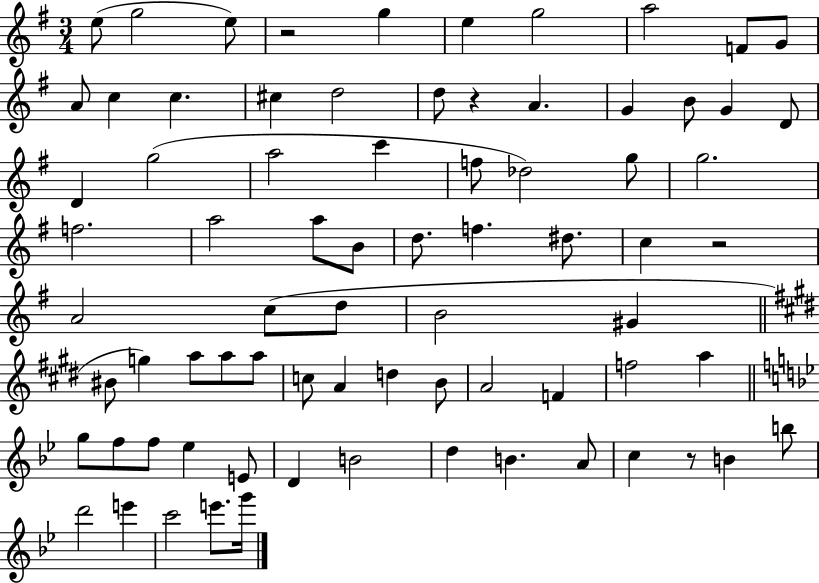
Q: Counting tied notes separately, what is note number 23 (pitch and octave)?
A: A5